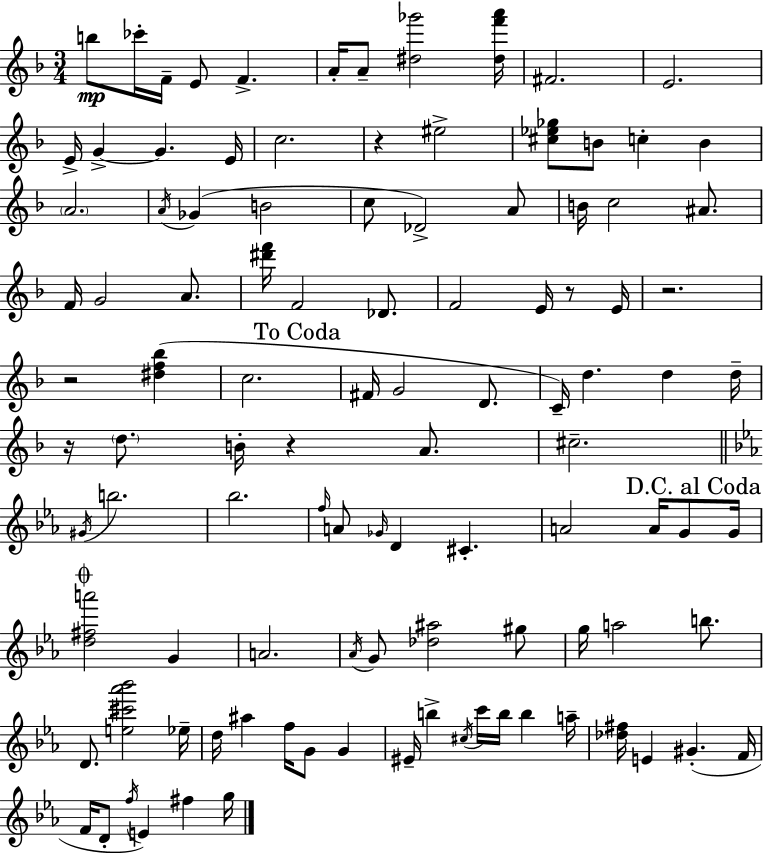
{
  \clef treble
  \numericTimeSignature
  \time 3/4
  \key f \major
  b''8\mp ces'''16-. f'16-- e'8 f'4.-> | a'16-. a'8-- <dis'' ges'''>2 <dis'' f''' a'''>16 | fis'2. | e'2. | \break e'16-> g'4->~ g'4. e'16 | c''2. | r4 eis''2-> | <cis'' ees'' ges''>8 b'8 c''4-. b'4 | \break \parenthesize a'2. | \acciaccatura { a'16 }( ges'4 b'2 | c''8 des'2->) a'8 | b'16 c''2 ais'8. | \break f'16 g'2 a'8. | <dis''' f'''>16 f'2 des'8. | f'2 e'16 r8 e'16 | r2. | \break r2 <dis'' f'' bes''>4( | c''2. | \once \override Score.RehearsalMark.break-visibility = #begin-of-line-invisible \once \override Score.RehearsalMark.self-alignment-X = #RIGHT \mark "To Coda" fis'16 g'2 d'8. | c'16--) d''4. d''4 d''16-- | \break r16 \parenthesize d''8. b'16-. r4 a'8. | cis''2.-- | \bar "||" \break \key ees \major \acciaccatura { gis'16 } b''2. | bes''2. | \grace { f''16 } a'8 \grace { ges'16 } d'4 cis'4.-. | a'2 a'16 g'8 g'16 | \break \once \override Score.RehearsalMark.break-visibility = #begin-of-line-invisible \once \override Score.RehearsalMark.self-alignment-X = #RIGHT \mark "D.C. al Coda" <>^\markup { \musicglyph "scripts.coda" } <d'' fis'' a'''>2 g'4 | a'2. | \acciaccatura { aes'16 } g'8 <des'' ais''>2 gis''8 | g''16 a''2 b''8. | \break d'8. <e'' cis''' aes''' bes'''>2 ees''16-- | d''16 ais''4 f''16 g'8 g'4 | eis'16-- b''4-> \acciaccatura { cis''16 } c'''16 b''16 b''4 a''16-- | <des'' fis''>16 e'4 gis'4.-.( f'16 | \break f'16 d'8-. \acciaccatura { f''16 }) e'4 fis''4 g''16 | \bar "|."
}